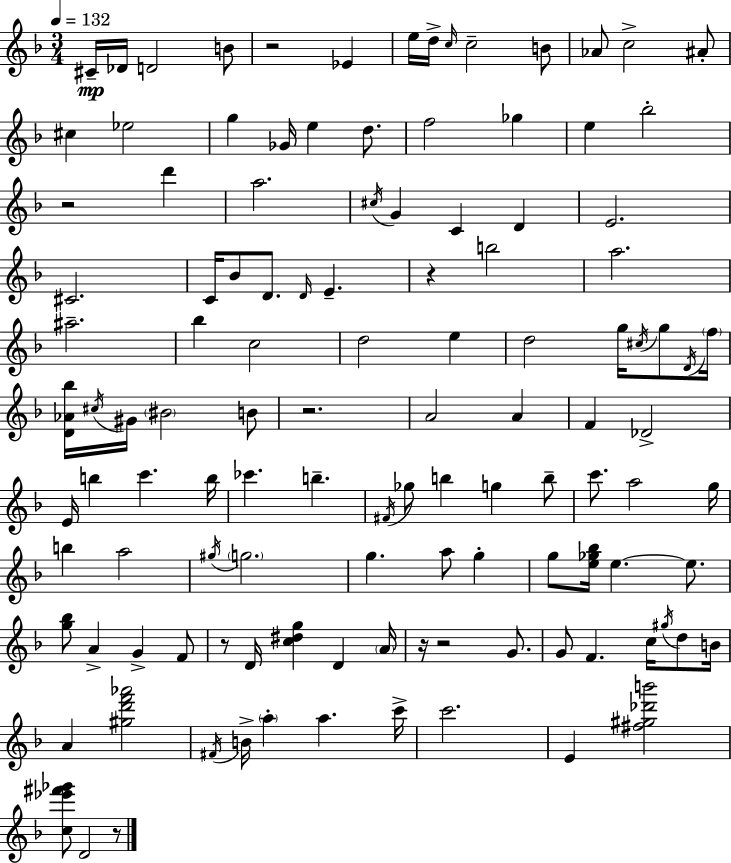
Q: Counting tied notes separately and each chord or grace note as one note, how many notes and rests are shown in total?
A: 118